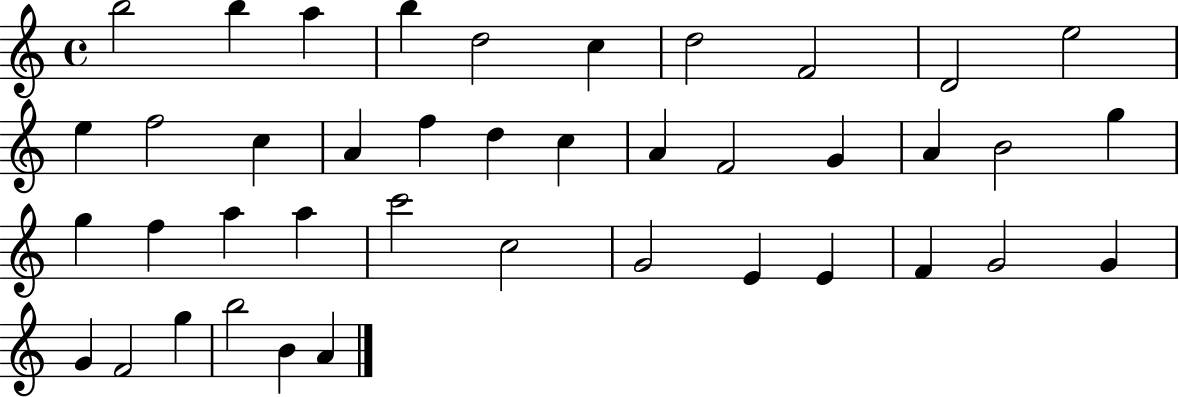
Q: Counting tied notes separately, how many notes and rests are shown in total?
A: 41